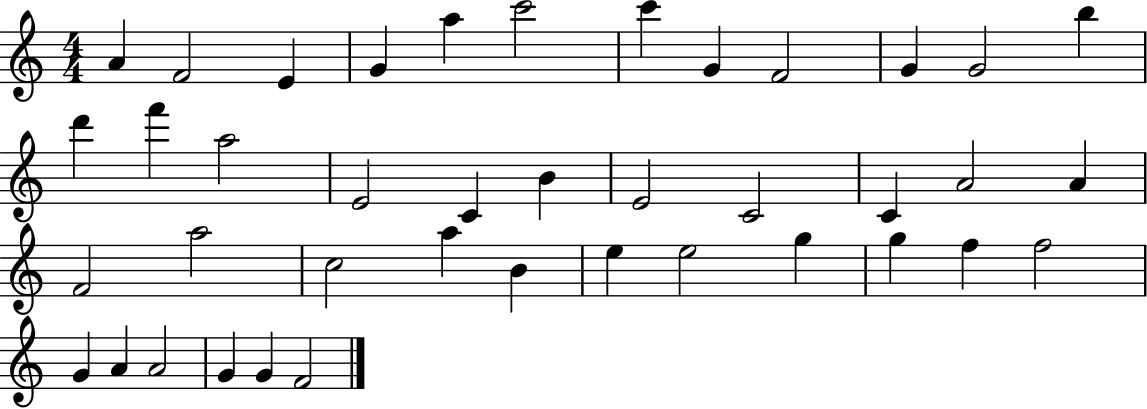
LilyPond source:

{
  \clef treble
  \numericTimeSignature
  \time 4/4
  \key c \major
  a'4 f'2 e'4 | g'4 a''4 c'''2 | c'''4 g'4 f'2 | g'4 g'2 b''4 | \break d'''4 f'''4 a''2 | e'2 c'4 b'4 | e'2 c'2 | c'4 a'2 a'4 | \break f'2 a''2 | c''2 a''4 b'4 | e''4 e''2 g''4 | g''4 f''4 f''2 | \break g'4 a'4 a'2 | g'4 g'4 f'2 | \bar "|."
}